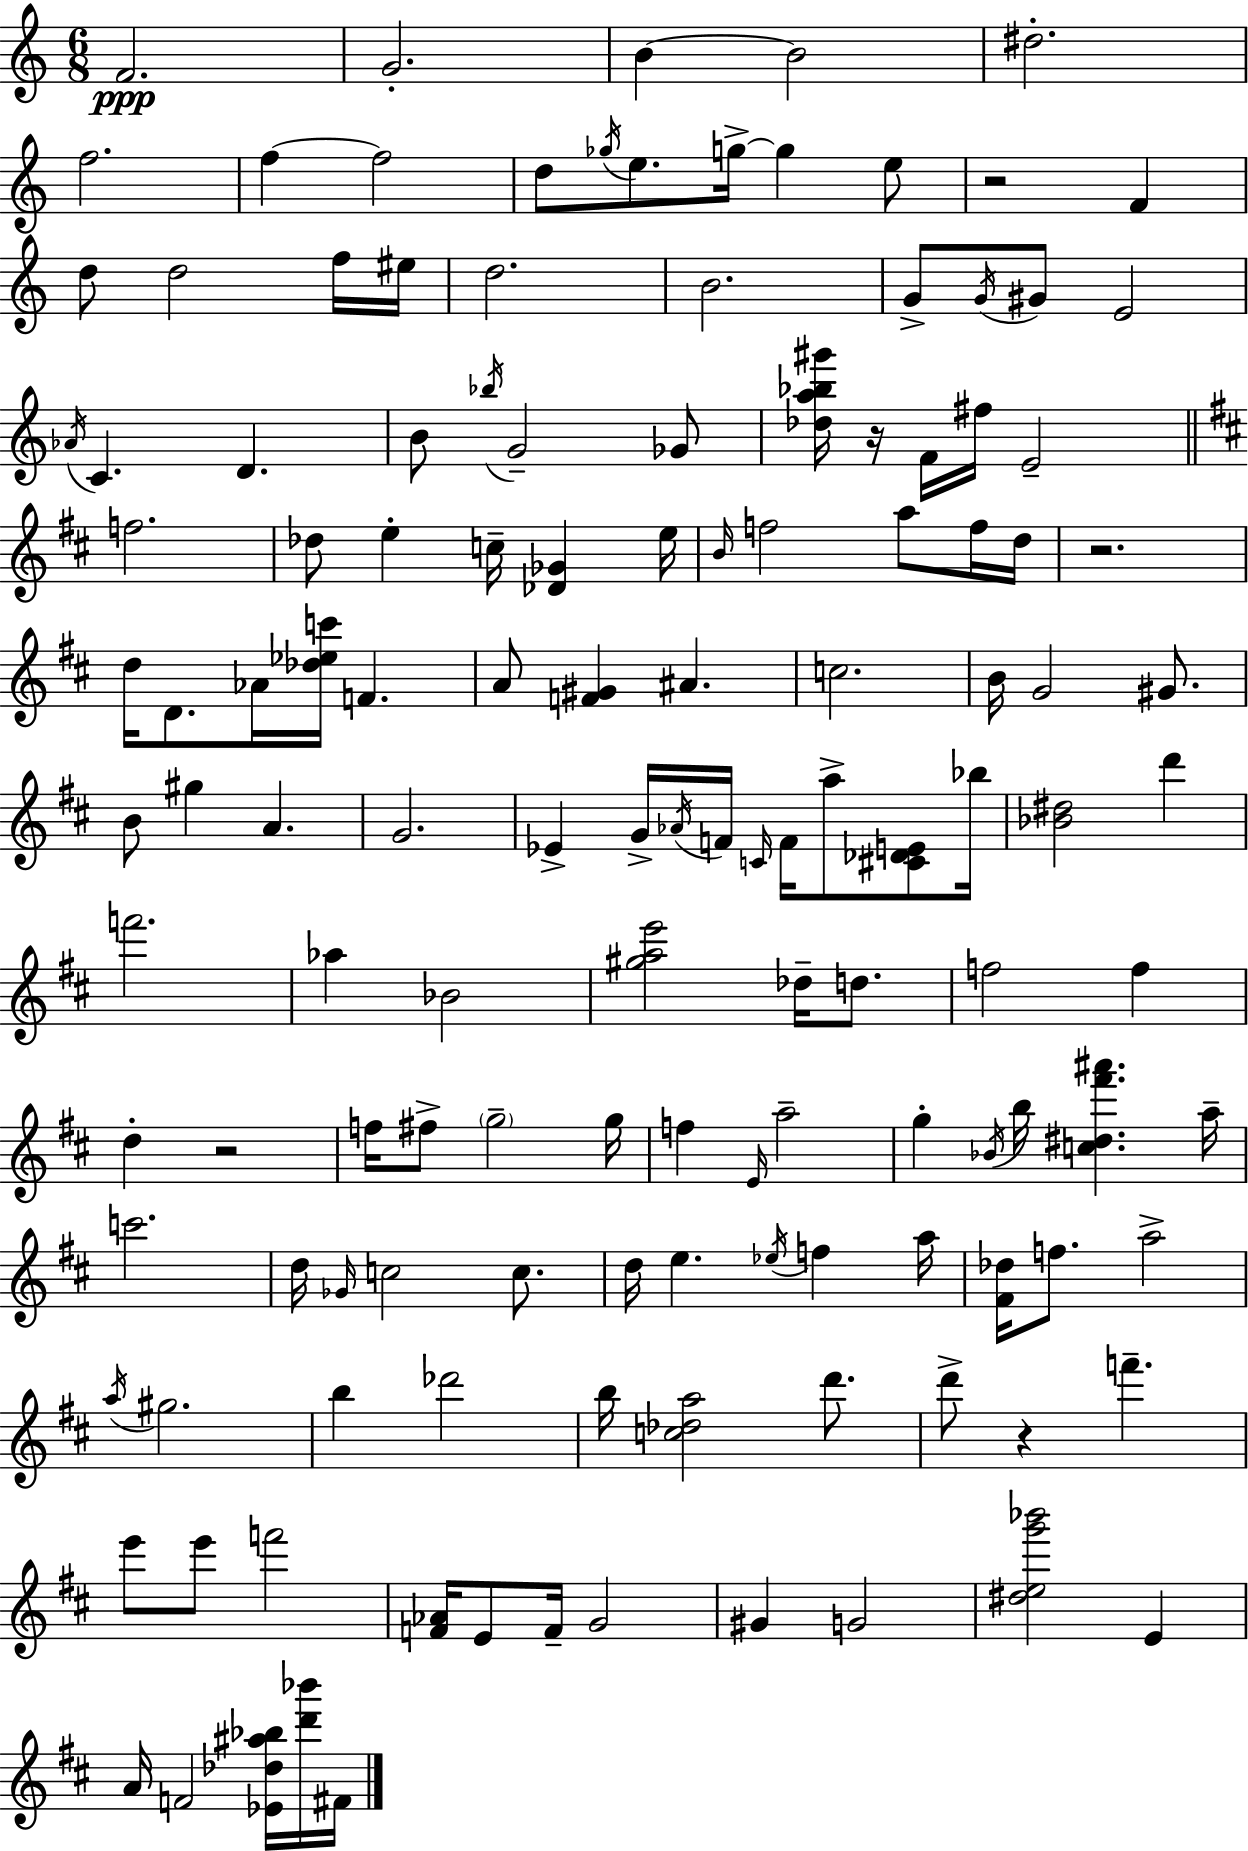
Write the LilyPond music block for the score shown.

{
  \clef treble
  \numericTimeSignature
  \time 6/8
  \key a \minor
  f'2.\ppp | g'2.-. | b'4~ b'2 | dis''2.-. | \break f''2. | f''4~ f''2 | d''8 \acciaccatura { ges''16 } e''8. g''16->~ g''4 e''8 | r2 f'4 | \break d''8 d''2 f''16 eis''16 | d''2. | b'2. | g'8-> \acciaccatura { g'16 } gis'8 e'2 | \break \acciaccatura { aes'16 } c'4. d'4. | b'8 \acciaccatura { bes''16 } g'2-- ges'8 | <des'' a'' bes'' gis'''>16 r16 f'16 fis''16 e'2-- | \bar "||" \break \key d \major f''2. | des''8 e''4-. c''16-- <des' ges'>4 e''16 | \grace { b'16 } f''2 a''8 f''16 d''16 | r2. | \break d''16 d'8. aes'16 <des'' ees'' c'''>16 f'4. | a'8 <f' gis'>4 ais'4. | c''2. | b'16 g'2 gis'8. | \break b'8 gis''4 a'4. | g'2. | ees'4-> g'16-> \acciaccatura { aes'16 } f'16 \grace { c'16 } f'16 a''8-> <cis' des' e'>8 bes''16 | <bes' dis''>2 d'''4 | \break f'''2. | aes''4 bes'2 | <gis'' a'' e'''>2 des''16-- d''8. | f''2 f''4 | \break d''4-. r2 | f''16 fis''8-> \parenthesize g''2-- g''16 | f''4 \grace { e'16 } a''2-- | g''4-. \acciaccatura { bes'16 } b''16 <c'' dis'' fis''' ais'''>4. a''16-- | \break c'''2. | d''16 \grace { ges'16 } c''2 c''8. | d''16 e''4. \acciaccatura { ees''16 } f''4 a''16 | <fis' des''>16 f''8. a''2-> | \break \acciaccatura { a''16 } gis''2. | b''4 des'''2 | b''16 <c'' des'' a''>2 d'''8. | d'''8-> r4 f'''4.-- | \break e'''8 e'''8 f'''2 | <f' aes'>16 e'8 f'16-- g'2 | gis'4 g'2 | <dis'' e'' g''' bes'''>2 e'4 | \break a'16 f'2 <ees' des'' ais'' bes''>16 <d''' bes'''>16 fis'16 | \bar "|."
}